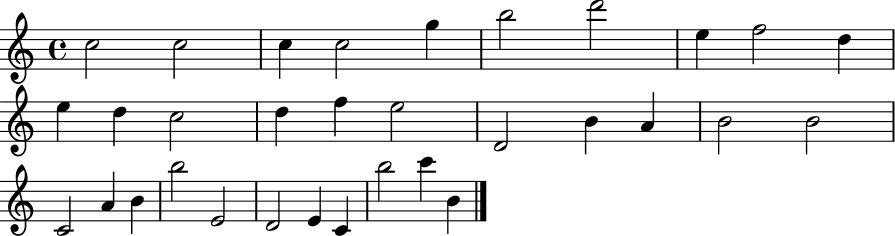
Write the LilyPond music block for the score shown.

{
  \clef treble
  \time 4/4
  \defaultTimeSignature
  \key c \major
  c''2 c''2 | c''4 c''2 g''4 | b''2 d'''2 | e''4 f''2 d''4 | \break e''4 d''4 c''2 | d''4 f''4 e''2 | d'2 b'4 a'4 | b'2 b'2 | \break c'2 a'4 b'4 | b''2 e'2 | d'2 e'4 c'4 | b''2 c'''4 b'4 | \break \bar "|."
}